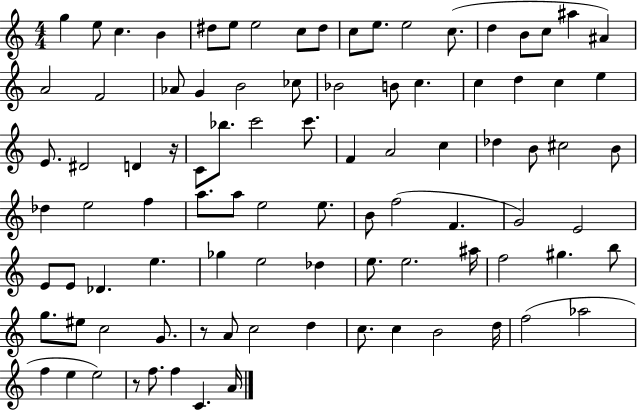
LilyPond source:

{
  \clef treble
  \numericTimeSignature
  \time 4/4
  \key c \major
  g''4 e''8 c''4. b'4 | dis''8 e''8 e''2 c''8 dis''8 | c''8 e''8. e''2 c''8.( | d''4 b'8 c''8 ais''4 ais'4) | \break a'2 f'2 | aes'8 g'4 b'2 ces''8 | bes'2 b'8 c''4. | c''4 d''4 c''4 e''4 | \break e'8. dis'2 d'4 r16 | c'8 bes''8. c'''2 c'''8. | f'4 a'2 c''4 | des''4 b'8 cis''2 b'8 | \break des''4 e''2 f''4 | a''8. a''8 e''2 e''8. | b'8 f''2( f'4. | g'2) e'2 | \break e'8 e'8 des'4. e''4. | ges''4 e''2 des''4 | e''8. e''2. ais''16 | f''2 gis''4. b''8 | \break g''8. eis''8 c''2 g'8. | r8 a'8 c''2 d''4 | c''8. c''4 b'2 d''16 | f''2( aes''2 | \break f''4 e''4 e''2) | r8 f''8. f''4 c'4. a'16 | \bar "|."
}